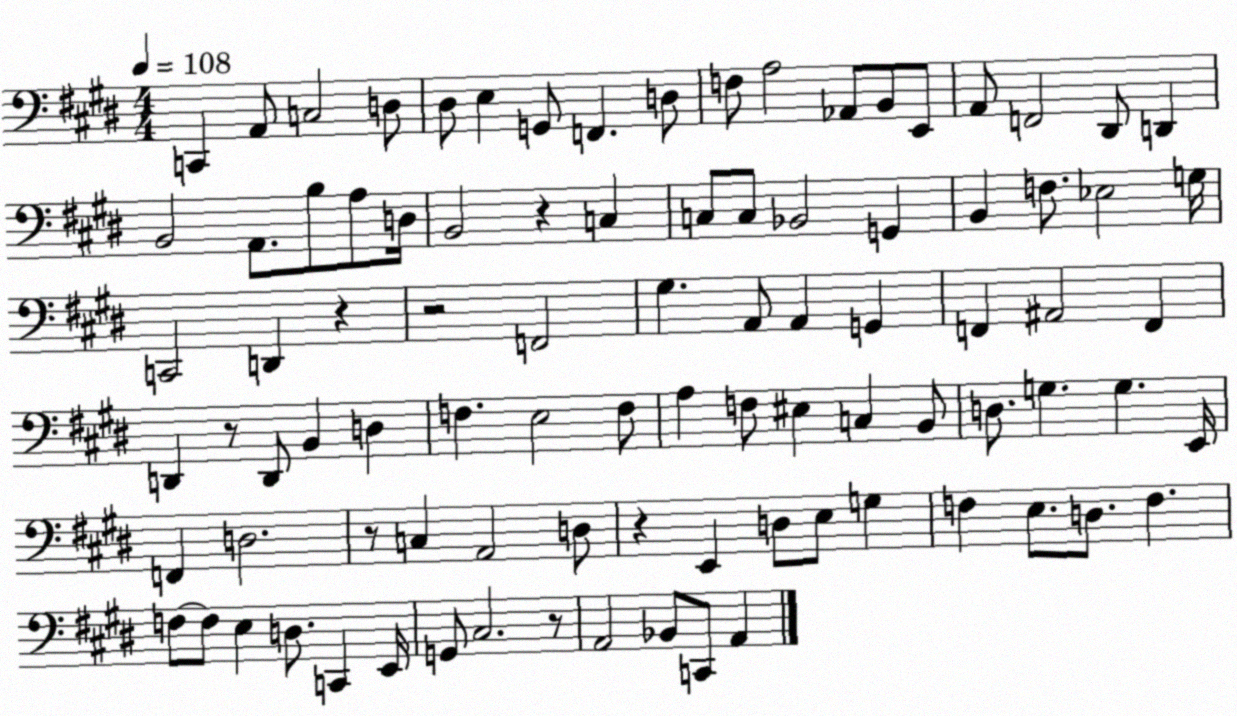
X:1
T:
M:4/4
L:1/8
Q:1/4=108
K:E clef=bass
=C,,2 A,, =C,4 =D, | D, E,2 =G,, =F,,3 =D, | =F, A,4 _A,, B,, E,, | A,, =F,,4 D,, =D,,2 |
B,,4 A,,3/2 B, A, =D,/2 | B,,4 z2 =C,2 | =C, =C, _B,,4 =G,,2 | B,,2 =F,3/2 _E,4 =G,/2 |
=C,,4 =D,,2 z2 | z4 =F,,4 | G,3 A,, A,,2 =G,,2 | =F,,2 ^A,,4 =F,,2 |
=D,,2 z =D,, B,,2 =D,2 | =F,3 E,4 =F, | A,2 =F, ^E,2 =C,2 B,, | =D,3/2 =G,3 =G,3 E,,/2 |
=F,,2 =D,6 | z =C,2 A,,4 =D, | z2 E,,2 =D, E, =G,2 | =F,2 E,3/2 =D,3/2 =F,3 |
=F,- =F, E,2 =D,3/2 =C,,2 E,,/2 | =G,, C,6 z | A,,4 _B,, =C,, A,,2 |]